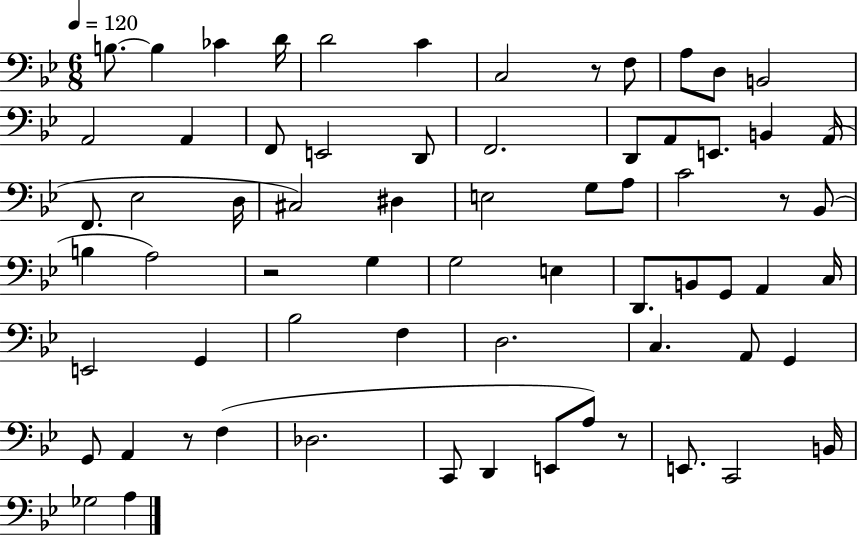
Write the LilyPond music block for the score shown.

{
  \clef bass
  \numericTimeSignature
  \time 6/8
  \key bes \major
  \tempo 4 = 120
  b8.~ b4 ces'4 d'16 | d'2 c'4 | c2 r8 f8 | a8 d8 b,2 | \break a,2 a,4 | f,8 e,2 d,8 | f,2. | d,8 a,8 e,8. b,4 a,16( | \break f,8. ees2 d16 | cis2) dis4 | e2 g8 a8 | c'2 r8 bes,8( | \break b4 a2) | r2 g4 | g2 e4 | d,8. b,8 g,8 a,4 c16 | \break e,2 g,4 | bes2 f4 | d2. | c4. a,8 g,4 | \break g,8 a,4 r8 f4( | des2. | c,8 d,4 e,8 a8) r8 | e,8. c,2 b,16 | \break ges2 a4 | \bar "|."
}